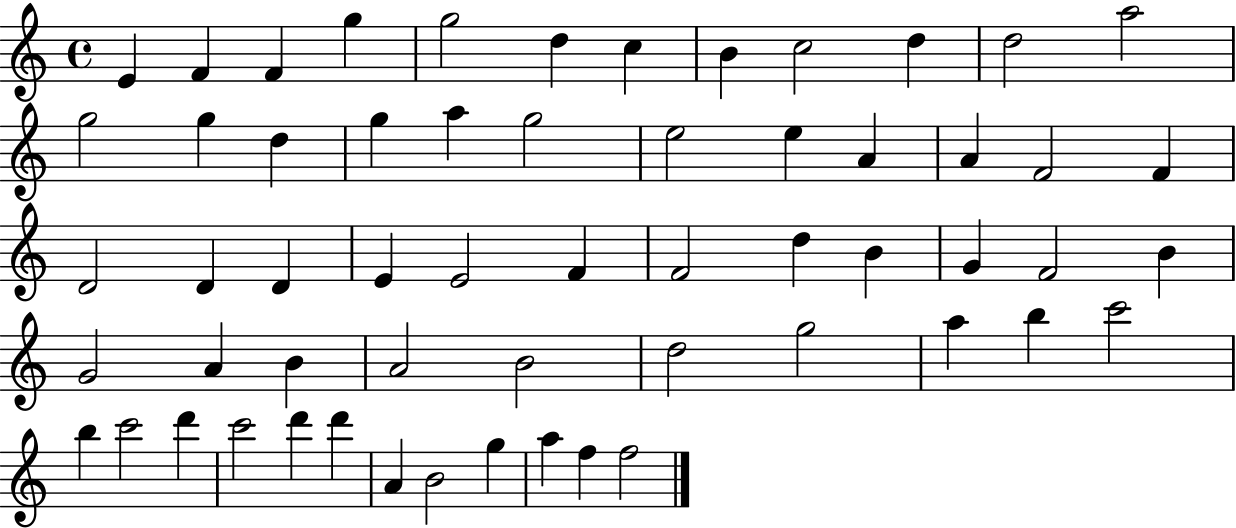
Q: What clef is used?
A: treble